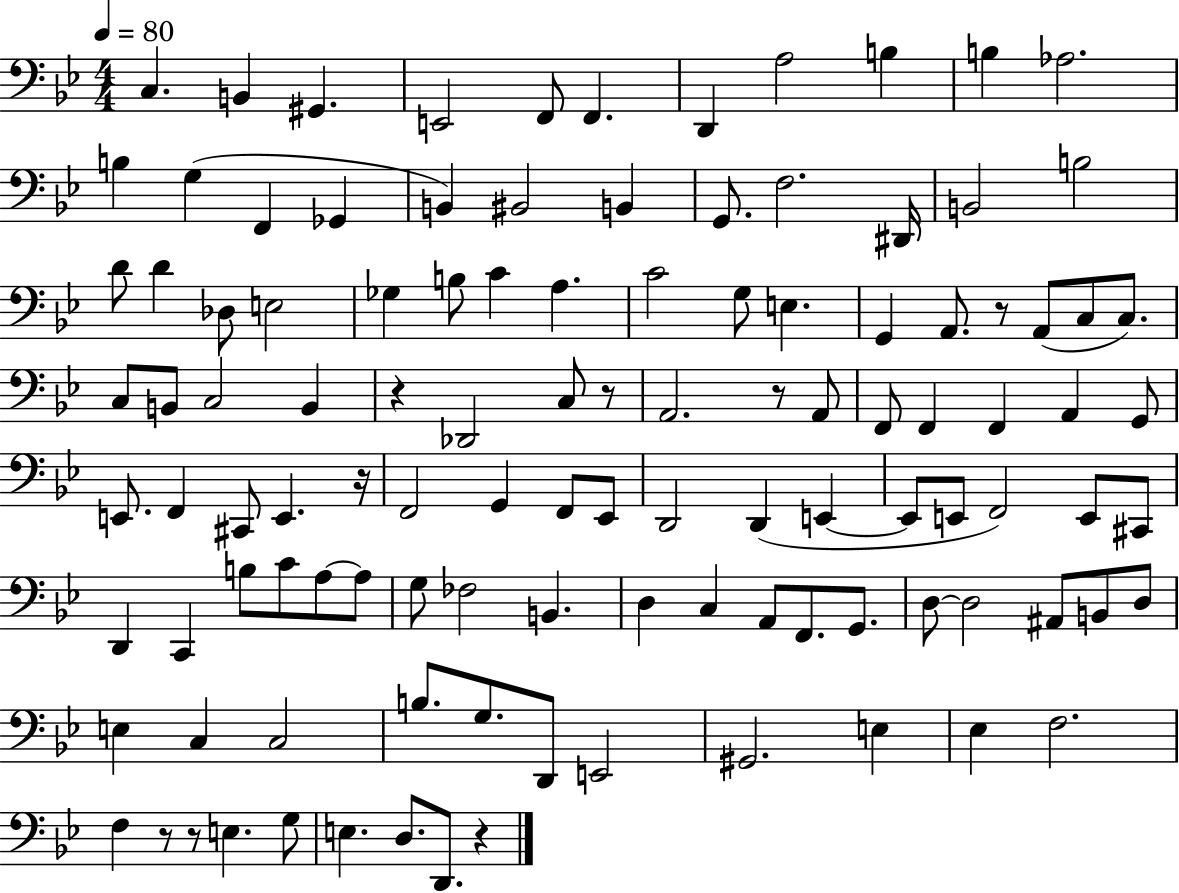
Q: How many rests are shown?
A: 8